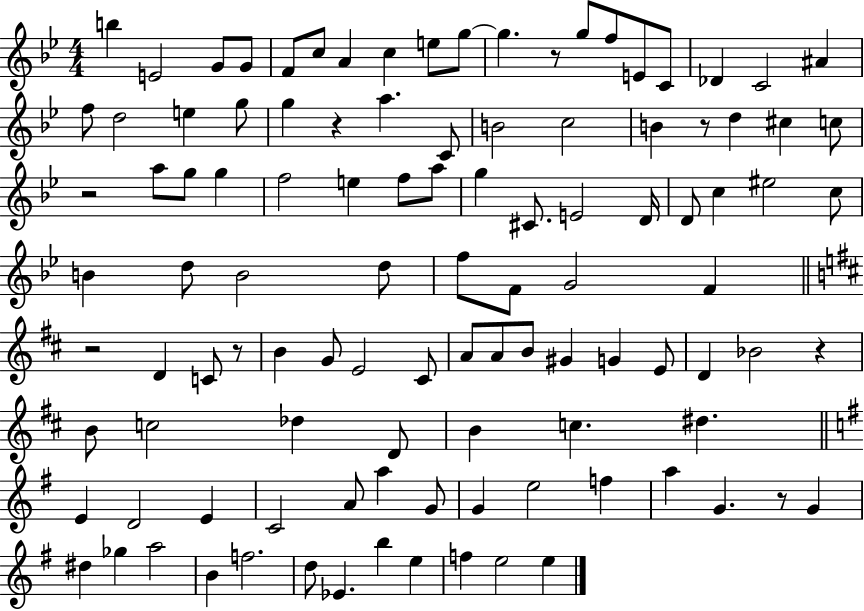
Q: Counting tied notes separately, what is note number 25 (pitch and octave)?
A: C4